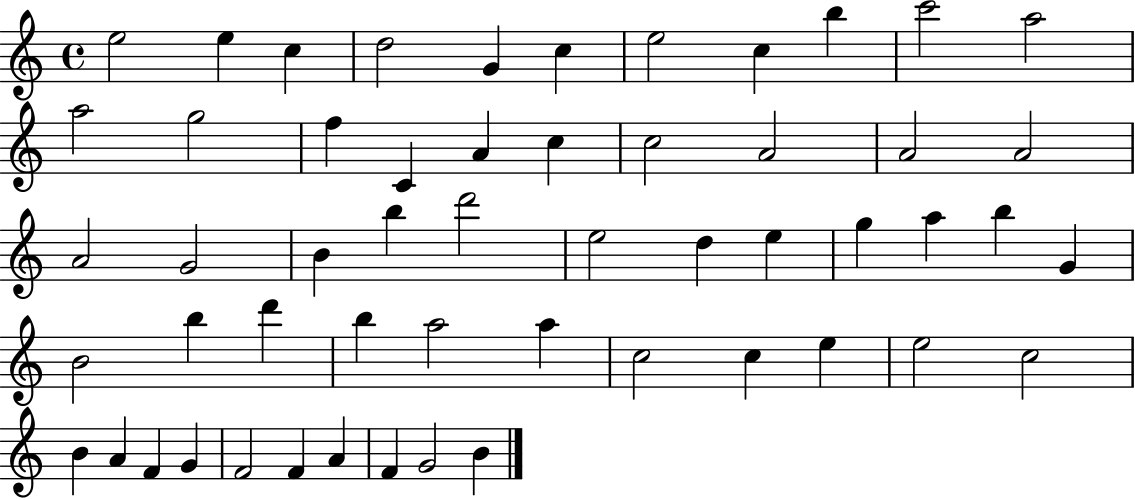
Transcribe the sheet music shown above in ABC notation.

X:1
T:
M:C
L:1/8
K:C
e4 e2 c2 | d4 G2 c2 | e4 c2 b2 | c'4 a4 |
a4 g4 | f2 C2 A2 c2 | c4 A4 | A4 A4 |
A4 G4 | B2 b2 d'4 | e4 d2 e2 | g2 a2 b2 G2 |
B4 b2 d'2 | b2 a4 a2 | c4 c2 e2 | e4 c4 |
B2 A2 F2 G2 | F4 F2 A2 | F2 G4 B2 |]